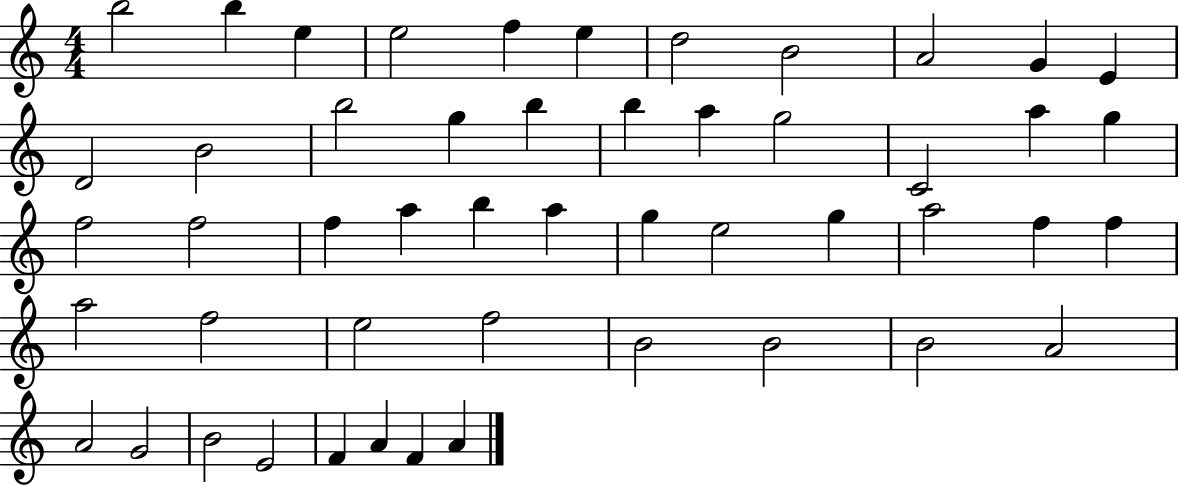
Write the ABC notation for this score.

X:1
T:
M:4/4
L:1/8
K:C
b4 b2 e2 | e4 f2 e2 | d4 B4 | A4 G2 E2 |
D4 B4 | b4 g2 b2 | b2 a2 g4 | C4 a2 g2 |
f4 f4 | f2 a2 b2 a2 | g2 e4 g2 | a4 f2 f2 |
a4 f4 | e4 f4 | B4 B4 | B4 A4 |
A4 G4 | B4 E4 | F2 A2 F2 A2 |]